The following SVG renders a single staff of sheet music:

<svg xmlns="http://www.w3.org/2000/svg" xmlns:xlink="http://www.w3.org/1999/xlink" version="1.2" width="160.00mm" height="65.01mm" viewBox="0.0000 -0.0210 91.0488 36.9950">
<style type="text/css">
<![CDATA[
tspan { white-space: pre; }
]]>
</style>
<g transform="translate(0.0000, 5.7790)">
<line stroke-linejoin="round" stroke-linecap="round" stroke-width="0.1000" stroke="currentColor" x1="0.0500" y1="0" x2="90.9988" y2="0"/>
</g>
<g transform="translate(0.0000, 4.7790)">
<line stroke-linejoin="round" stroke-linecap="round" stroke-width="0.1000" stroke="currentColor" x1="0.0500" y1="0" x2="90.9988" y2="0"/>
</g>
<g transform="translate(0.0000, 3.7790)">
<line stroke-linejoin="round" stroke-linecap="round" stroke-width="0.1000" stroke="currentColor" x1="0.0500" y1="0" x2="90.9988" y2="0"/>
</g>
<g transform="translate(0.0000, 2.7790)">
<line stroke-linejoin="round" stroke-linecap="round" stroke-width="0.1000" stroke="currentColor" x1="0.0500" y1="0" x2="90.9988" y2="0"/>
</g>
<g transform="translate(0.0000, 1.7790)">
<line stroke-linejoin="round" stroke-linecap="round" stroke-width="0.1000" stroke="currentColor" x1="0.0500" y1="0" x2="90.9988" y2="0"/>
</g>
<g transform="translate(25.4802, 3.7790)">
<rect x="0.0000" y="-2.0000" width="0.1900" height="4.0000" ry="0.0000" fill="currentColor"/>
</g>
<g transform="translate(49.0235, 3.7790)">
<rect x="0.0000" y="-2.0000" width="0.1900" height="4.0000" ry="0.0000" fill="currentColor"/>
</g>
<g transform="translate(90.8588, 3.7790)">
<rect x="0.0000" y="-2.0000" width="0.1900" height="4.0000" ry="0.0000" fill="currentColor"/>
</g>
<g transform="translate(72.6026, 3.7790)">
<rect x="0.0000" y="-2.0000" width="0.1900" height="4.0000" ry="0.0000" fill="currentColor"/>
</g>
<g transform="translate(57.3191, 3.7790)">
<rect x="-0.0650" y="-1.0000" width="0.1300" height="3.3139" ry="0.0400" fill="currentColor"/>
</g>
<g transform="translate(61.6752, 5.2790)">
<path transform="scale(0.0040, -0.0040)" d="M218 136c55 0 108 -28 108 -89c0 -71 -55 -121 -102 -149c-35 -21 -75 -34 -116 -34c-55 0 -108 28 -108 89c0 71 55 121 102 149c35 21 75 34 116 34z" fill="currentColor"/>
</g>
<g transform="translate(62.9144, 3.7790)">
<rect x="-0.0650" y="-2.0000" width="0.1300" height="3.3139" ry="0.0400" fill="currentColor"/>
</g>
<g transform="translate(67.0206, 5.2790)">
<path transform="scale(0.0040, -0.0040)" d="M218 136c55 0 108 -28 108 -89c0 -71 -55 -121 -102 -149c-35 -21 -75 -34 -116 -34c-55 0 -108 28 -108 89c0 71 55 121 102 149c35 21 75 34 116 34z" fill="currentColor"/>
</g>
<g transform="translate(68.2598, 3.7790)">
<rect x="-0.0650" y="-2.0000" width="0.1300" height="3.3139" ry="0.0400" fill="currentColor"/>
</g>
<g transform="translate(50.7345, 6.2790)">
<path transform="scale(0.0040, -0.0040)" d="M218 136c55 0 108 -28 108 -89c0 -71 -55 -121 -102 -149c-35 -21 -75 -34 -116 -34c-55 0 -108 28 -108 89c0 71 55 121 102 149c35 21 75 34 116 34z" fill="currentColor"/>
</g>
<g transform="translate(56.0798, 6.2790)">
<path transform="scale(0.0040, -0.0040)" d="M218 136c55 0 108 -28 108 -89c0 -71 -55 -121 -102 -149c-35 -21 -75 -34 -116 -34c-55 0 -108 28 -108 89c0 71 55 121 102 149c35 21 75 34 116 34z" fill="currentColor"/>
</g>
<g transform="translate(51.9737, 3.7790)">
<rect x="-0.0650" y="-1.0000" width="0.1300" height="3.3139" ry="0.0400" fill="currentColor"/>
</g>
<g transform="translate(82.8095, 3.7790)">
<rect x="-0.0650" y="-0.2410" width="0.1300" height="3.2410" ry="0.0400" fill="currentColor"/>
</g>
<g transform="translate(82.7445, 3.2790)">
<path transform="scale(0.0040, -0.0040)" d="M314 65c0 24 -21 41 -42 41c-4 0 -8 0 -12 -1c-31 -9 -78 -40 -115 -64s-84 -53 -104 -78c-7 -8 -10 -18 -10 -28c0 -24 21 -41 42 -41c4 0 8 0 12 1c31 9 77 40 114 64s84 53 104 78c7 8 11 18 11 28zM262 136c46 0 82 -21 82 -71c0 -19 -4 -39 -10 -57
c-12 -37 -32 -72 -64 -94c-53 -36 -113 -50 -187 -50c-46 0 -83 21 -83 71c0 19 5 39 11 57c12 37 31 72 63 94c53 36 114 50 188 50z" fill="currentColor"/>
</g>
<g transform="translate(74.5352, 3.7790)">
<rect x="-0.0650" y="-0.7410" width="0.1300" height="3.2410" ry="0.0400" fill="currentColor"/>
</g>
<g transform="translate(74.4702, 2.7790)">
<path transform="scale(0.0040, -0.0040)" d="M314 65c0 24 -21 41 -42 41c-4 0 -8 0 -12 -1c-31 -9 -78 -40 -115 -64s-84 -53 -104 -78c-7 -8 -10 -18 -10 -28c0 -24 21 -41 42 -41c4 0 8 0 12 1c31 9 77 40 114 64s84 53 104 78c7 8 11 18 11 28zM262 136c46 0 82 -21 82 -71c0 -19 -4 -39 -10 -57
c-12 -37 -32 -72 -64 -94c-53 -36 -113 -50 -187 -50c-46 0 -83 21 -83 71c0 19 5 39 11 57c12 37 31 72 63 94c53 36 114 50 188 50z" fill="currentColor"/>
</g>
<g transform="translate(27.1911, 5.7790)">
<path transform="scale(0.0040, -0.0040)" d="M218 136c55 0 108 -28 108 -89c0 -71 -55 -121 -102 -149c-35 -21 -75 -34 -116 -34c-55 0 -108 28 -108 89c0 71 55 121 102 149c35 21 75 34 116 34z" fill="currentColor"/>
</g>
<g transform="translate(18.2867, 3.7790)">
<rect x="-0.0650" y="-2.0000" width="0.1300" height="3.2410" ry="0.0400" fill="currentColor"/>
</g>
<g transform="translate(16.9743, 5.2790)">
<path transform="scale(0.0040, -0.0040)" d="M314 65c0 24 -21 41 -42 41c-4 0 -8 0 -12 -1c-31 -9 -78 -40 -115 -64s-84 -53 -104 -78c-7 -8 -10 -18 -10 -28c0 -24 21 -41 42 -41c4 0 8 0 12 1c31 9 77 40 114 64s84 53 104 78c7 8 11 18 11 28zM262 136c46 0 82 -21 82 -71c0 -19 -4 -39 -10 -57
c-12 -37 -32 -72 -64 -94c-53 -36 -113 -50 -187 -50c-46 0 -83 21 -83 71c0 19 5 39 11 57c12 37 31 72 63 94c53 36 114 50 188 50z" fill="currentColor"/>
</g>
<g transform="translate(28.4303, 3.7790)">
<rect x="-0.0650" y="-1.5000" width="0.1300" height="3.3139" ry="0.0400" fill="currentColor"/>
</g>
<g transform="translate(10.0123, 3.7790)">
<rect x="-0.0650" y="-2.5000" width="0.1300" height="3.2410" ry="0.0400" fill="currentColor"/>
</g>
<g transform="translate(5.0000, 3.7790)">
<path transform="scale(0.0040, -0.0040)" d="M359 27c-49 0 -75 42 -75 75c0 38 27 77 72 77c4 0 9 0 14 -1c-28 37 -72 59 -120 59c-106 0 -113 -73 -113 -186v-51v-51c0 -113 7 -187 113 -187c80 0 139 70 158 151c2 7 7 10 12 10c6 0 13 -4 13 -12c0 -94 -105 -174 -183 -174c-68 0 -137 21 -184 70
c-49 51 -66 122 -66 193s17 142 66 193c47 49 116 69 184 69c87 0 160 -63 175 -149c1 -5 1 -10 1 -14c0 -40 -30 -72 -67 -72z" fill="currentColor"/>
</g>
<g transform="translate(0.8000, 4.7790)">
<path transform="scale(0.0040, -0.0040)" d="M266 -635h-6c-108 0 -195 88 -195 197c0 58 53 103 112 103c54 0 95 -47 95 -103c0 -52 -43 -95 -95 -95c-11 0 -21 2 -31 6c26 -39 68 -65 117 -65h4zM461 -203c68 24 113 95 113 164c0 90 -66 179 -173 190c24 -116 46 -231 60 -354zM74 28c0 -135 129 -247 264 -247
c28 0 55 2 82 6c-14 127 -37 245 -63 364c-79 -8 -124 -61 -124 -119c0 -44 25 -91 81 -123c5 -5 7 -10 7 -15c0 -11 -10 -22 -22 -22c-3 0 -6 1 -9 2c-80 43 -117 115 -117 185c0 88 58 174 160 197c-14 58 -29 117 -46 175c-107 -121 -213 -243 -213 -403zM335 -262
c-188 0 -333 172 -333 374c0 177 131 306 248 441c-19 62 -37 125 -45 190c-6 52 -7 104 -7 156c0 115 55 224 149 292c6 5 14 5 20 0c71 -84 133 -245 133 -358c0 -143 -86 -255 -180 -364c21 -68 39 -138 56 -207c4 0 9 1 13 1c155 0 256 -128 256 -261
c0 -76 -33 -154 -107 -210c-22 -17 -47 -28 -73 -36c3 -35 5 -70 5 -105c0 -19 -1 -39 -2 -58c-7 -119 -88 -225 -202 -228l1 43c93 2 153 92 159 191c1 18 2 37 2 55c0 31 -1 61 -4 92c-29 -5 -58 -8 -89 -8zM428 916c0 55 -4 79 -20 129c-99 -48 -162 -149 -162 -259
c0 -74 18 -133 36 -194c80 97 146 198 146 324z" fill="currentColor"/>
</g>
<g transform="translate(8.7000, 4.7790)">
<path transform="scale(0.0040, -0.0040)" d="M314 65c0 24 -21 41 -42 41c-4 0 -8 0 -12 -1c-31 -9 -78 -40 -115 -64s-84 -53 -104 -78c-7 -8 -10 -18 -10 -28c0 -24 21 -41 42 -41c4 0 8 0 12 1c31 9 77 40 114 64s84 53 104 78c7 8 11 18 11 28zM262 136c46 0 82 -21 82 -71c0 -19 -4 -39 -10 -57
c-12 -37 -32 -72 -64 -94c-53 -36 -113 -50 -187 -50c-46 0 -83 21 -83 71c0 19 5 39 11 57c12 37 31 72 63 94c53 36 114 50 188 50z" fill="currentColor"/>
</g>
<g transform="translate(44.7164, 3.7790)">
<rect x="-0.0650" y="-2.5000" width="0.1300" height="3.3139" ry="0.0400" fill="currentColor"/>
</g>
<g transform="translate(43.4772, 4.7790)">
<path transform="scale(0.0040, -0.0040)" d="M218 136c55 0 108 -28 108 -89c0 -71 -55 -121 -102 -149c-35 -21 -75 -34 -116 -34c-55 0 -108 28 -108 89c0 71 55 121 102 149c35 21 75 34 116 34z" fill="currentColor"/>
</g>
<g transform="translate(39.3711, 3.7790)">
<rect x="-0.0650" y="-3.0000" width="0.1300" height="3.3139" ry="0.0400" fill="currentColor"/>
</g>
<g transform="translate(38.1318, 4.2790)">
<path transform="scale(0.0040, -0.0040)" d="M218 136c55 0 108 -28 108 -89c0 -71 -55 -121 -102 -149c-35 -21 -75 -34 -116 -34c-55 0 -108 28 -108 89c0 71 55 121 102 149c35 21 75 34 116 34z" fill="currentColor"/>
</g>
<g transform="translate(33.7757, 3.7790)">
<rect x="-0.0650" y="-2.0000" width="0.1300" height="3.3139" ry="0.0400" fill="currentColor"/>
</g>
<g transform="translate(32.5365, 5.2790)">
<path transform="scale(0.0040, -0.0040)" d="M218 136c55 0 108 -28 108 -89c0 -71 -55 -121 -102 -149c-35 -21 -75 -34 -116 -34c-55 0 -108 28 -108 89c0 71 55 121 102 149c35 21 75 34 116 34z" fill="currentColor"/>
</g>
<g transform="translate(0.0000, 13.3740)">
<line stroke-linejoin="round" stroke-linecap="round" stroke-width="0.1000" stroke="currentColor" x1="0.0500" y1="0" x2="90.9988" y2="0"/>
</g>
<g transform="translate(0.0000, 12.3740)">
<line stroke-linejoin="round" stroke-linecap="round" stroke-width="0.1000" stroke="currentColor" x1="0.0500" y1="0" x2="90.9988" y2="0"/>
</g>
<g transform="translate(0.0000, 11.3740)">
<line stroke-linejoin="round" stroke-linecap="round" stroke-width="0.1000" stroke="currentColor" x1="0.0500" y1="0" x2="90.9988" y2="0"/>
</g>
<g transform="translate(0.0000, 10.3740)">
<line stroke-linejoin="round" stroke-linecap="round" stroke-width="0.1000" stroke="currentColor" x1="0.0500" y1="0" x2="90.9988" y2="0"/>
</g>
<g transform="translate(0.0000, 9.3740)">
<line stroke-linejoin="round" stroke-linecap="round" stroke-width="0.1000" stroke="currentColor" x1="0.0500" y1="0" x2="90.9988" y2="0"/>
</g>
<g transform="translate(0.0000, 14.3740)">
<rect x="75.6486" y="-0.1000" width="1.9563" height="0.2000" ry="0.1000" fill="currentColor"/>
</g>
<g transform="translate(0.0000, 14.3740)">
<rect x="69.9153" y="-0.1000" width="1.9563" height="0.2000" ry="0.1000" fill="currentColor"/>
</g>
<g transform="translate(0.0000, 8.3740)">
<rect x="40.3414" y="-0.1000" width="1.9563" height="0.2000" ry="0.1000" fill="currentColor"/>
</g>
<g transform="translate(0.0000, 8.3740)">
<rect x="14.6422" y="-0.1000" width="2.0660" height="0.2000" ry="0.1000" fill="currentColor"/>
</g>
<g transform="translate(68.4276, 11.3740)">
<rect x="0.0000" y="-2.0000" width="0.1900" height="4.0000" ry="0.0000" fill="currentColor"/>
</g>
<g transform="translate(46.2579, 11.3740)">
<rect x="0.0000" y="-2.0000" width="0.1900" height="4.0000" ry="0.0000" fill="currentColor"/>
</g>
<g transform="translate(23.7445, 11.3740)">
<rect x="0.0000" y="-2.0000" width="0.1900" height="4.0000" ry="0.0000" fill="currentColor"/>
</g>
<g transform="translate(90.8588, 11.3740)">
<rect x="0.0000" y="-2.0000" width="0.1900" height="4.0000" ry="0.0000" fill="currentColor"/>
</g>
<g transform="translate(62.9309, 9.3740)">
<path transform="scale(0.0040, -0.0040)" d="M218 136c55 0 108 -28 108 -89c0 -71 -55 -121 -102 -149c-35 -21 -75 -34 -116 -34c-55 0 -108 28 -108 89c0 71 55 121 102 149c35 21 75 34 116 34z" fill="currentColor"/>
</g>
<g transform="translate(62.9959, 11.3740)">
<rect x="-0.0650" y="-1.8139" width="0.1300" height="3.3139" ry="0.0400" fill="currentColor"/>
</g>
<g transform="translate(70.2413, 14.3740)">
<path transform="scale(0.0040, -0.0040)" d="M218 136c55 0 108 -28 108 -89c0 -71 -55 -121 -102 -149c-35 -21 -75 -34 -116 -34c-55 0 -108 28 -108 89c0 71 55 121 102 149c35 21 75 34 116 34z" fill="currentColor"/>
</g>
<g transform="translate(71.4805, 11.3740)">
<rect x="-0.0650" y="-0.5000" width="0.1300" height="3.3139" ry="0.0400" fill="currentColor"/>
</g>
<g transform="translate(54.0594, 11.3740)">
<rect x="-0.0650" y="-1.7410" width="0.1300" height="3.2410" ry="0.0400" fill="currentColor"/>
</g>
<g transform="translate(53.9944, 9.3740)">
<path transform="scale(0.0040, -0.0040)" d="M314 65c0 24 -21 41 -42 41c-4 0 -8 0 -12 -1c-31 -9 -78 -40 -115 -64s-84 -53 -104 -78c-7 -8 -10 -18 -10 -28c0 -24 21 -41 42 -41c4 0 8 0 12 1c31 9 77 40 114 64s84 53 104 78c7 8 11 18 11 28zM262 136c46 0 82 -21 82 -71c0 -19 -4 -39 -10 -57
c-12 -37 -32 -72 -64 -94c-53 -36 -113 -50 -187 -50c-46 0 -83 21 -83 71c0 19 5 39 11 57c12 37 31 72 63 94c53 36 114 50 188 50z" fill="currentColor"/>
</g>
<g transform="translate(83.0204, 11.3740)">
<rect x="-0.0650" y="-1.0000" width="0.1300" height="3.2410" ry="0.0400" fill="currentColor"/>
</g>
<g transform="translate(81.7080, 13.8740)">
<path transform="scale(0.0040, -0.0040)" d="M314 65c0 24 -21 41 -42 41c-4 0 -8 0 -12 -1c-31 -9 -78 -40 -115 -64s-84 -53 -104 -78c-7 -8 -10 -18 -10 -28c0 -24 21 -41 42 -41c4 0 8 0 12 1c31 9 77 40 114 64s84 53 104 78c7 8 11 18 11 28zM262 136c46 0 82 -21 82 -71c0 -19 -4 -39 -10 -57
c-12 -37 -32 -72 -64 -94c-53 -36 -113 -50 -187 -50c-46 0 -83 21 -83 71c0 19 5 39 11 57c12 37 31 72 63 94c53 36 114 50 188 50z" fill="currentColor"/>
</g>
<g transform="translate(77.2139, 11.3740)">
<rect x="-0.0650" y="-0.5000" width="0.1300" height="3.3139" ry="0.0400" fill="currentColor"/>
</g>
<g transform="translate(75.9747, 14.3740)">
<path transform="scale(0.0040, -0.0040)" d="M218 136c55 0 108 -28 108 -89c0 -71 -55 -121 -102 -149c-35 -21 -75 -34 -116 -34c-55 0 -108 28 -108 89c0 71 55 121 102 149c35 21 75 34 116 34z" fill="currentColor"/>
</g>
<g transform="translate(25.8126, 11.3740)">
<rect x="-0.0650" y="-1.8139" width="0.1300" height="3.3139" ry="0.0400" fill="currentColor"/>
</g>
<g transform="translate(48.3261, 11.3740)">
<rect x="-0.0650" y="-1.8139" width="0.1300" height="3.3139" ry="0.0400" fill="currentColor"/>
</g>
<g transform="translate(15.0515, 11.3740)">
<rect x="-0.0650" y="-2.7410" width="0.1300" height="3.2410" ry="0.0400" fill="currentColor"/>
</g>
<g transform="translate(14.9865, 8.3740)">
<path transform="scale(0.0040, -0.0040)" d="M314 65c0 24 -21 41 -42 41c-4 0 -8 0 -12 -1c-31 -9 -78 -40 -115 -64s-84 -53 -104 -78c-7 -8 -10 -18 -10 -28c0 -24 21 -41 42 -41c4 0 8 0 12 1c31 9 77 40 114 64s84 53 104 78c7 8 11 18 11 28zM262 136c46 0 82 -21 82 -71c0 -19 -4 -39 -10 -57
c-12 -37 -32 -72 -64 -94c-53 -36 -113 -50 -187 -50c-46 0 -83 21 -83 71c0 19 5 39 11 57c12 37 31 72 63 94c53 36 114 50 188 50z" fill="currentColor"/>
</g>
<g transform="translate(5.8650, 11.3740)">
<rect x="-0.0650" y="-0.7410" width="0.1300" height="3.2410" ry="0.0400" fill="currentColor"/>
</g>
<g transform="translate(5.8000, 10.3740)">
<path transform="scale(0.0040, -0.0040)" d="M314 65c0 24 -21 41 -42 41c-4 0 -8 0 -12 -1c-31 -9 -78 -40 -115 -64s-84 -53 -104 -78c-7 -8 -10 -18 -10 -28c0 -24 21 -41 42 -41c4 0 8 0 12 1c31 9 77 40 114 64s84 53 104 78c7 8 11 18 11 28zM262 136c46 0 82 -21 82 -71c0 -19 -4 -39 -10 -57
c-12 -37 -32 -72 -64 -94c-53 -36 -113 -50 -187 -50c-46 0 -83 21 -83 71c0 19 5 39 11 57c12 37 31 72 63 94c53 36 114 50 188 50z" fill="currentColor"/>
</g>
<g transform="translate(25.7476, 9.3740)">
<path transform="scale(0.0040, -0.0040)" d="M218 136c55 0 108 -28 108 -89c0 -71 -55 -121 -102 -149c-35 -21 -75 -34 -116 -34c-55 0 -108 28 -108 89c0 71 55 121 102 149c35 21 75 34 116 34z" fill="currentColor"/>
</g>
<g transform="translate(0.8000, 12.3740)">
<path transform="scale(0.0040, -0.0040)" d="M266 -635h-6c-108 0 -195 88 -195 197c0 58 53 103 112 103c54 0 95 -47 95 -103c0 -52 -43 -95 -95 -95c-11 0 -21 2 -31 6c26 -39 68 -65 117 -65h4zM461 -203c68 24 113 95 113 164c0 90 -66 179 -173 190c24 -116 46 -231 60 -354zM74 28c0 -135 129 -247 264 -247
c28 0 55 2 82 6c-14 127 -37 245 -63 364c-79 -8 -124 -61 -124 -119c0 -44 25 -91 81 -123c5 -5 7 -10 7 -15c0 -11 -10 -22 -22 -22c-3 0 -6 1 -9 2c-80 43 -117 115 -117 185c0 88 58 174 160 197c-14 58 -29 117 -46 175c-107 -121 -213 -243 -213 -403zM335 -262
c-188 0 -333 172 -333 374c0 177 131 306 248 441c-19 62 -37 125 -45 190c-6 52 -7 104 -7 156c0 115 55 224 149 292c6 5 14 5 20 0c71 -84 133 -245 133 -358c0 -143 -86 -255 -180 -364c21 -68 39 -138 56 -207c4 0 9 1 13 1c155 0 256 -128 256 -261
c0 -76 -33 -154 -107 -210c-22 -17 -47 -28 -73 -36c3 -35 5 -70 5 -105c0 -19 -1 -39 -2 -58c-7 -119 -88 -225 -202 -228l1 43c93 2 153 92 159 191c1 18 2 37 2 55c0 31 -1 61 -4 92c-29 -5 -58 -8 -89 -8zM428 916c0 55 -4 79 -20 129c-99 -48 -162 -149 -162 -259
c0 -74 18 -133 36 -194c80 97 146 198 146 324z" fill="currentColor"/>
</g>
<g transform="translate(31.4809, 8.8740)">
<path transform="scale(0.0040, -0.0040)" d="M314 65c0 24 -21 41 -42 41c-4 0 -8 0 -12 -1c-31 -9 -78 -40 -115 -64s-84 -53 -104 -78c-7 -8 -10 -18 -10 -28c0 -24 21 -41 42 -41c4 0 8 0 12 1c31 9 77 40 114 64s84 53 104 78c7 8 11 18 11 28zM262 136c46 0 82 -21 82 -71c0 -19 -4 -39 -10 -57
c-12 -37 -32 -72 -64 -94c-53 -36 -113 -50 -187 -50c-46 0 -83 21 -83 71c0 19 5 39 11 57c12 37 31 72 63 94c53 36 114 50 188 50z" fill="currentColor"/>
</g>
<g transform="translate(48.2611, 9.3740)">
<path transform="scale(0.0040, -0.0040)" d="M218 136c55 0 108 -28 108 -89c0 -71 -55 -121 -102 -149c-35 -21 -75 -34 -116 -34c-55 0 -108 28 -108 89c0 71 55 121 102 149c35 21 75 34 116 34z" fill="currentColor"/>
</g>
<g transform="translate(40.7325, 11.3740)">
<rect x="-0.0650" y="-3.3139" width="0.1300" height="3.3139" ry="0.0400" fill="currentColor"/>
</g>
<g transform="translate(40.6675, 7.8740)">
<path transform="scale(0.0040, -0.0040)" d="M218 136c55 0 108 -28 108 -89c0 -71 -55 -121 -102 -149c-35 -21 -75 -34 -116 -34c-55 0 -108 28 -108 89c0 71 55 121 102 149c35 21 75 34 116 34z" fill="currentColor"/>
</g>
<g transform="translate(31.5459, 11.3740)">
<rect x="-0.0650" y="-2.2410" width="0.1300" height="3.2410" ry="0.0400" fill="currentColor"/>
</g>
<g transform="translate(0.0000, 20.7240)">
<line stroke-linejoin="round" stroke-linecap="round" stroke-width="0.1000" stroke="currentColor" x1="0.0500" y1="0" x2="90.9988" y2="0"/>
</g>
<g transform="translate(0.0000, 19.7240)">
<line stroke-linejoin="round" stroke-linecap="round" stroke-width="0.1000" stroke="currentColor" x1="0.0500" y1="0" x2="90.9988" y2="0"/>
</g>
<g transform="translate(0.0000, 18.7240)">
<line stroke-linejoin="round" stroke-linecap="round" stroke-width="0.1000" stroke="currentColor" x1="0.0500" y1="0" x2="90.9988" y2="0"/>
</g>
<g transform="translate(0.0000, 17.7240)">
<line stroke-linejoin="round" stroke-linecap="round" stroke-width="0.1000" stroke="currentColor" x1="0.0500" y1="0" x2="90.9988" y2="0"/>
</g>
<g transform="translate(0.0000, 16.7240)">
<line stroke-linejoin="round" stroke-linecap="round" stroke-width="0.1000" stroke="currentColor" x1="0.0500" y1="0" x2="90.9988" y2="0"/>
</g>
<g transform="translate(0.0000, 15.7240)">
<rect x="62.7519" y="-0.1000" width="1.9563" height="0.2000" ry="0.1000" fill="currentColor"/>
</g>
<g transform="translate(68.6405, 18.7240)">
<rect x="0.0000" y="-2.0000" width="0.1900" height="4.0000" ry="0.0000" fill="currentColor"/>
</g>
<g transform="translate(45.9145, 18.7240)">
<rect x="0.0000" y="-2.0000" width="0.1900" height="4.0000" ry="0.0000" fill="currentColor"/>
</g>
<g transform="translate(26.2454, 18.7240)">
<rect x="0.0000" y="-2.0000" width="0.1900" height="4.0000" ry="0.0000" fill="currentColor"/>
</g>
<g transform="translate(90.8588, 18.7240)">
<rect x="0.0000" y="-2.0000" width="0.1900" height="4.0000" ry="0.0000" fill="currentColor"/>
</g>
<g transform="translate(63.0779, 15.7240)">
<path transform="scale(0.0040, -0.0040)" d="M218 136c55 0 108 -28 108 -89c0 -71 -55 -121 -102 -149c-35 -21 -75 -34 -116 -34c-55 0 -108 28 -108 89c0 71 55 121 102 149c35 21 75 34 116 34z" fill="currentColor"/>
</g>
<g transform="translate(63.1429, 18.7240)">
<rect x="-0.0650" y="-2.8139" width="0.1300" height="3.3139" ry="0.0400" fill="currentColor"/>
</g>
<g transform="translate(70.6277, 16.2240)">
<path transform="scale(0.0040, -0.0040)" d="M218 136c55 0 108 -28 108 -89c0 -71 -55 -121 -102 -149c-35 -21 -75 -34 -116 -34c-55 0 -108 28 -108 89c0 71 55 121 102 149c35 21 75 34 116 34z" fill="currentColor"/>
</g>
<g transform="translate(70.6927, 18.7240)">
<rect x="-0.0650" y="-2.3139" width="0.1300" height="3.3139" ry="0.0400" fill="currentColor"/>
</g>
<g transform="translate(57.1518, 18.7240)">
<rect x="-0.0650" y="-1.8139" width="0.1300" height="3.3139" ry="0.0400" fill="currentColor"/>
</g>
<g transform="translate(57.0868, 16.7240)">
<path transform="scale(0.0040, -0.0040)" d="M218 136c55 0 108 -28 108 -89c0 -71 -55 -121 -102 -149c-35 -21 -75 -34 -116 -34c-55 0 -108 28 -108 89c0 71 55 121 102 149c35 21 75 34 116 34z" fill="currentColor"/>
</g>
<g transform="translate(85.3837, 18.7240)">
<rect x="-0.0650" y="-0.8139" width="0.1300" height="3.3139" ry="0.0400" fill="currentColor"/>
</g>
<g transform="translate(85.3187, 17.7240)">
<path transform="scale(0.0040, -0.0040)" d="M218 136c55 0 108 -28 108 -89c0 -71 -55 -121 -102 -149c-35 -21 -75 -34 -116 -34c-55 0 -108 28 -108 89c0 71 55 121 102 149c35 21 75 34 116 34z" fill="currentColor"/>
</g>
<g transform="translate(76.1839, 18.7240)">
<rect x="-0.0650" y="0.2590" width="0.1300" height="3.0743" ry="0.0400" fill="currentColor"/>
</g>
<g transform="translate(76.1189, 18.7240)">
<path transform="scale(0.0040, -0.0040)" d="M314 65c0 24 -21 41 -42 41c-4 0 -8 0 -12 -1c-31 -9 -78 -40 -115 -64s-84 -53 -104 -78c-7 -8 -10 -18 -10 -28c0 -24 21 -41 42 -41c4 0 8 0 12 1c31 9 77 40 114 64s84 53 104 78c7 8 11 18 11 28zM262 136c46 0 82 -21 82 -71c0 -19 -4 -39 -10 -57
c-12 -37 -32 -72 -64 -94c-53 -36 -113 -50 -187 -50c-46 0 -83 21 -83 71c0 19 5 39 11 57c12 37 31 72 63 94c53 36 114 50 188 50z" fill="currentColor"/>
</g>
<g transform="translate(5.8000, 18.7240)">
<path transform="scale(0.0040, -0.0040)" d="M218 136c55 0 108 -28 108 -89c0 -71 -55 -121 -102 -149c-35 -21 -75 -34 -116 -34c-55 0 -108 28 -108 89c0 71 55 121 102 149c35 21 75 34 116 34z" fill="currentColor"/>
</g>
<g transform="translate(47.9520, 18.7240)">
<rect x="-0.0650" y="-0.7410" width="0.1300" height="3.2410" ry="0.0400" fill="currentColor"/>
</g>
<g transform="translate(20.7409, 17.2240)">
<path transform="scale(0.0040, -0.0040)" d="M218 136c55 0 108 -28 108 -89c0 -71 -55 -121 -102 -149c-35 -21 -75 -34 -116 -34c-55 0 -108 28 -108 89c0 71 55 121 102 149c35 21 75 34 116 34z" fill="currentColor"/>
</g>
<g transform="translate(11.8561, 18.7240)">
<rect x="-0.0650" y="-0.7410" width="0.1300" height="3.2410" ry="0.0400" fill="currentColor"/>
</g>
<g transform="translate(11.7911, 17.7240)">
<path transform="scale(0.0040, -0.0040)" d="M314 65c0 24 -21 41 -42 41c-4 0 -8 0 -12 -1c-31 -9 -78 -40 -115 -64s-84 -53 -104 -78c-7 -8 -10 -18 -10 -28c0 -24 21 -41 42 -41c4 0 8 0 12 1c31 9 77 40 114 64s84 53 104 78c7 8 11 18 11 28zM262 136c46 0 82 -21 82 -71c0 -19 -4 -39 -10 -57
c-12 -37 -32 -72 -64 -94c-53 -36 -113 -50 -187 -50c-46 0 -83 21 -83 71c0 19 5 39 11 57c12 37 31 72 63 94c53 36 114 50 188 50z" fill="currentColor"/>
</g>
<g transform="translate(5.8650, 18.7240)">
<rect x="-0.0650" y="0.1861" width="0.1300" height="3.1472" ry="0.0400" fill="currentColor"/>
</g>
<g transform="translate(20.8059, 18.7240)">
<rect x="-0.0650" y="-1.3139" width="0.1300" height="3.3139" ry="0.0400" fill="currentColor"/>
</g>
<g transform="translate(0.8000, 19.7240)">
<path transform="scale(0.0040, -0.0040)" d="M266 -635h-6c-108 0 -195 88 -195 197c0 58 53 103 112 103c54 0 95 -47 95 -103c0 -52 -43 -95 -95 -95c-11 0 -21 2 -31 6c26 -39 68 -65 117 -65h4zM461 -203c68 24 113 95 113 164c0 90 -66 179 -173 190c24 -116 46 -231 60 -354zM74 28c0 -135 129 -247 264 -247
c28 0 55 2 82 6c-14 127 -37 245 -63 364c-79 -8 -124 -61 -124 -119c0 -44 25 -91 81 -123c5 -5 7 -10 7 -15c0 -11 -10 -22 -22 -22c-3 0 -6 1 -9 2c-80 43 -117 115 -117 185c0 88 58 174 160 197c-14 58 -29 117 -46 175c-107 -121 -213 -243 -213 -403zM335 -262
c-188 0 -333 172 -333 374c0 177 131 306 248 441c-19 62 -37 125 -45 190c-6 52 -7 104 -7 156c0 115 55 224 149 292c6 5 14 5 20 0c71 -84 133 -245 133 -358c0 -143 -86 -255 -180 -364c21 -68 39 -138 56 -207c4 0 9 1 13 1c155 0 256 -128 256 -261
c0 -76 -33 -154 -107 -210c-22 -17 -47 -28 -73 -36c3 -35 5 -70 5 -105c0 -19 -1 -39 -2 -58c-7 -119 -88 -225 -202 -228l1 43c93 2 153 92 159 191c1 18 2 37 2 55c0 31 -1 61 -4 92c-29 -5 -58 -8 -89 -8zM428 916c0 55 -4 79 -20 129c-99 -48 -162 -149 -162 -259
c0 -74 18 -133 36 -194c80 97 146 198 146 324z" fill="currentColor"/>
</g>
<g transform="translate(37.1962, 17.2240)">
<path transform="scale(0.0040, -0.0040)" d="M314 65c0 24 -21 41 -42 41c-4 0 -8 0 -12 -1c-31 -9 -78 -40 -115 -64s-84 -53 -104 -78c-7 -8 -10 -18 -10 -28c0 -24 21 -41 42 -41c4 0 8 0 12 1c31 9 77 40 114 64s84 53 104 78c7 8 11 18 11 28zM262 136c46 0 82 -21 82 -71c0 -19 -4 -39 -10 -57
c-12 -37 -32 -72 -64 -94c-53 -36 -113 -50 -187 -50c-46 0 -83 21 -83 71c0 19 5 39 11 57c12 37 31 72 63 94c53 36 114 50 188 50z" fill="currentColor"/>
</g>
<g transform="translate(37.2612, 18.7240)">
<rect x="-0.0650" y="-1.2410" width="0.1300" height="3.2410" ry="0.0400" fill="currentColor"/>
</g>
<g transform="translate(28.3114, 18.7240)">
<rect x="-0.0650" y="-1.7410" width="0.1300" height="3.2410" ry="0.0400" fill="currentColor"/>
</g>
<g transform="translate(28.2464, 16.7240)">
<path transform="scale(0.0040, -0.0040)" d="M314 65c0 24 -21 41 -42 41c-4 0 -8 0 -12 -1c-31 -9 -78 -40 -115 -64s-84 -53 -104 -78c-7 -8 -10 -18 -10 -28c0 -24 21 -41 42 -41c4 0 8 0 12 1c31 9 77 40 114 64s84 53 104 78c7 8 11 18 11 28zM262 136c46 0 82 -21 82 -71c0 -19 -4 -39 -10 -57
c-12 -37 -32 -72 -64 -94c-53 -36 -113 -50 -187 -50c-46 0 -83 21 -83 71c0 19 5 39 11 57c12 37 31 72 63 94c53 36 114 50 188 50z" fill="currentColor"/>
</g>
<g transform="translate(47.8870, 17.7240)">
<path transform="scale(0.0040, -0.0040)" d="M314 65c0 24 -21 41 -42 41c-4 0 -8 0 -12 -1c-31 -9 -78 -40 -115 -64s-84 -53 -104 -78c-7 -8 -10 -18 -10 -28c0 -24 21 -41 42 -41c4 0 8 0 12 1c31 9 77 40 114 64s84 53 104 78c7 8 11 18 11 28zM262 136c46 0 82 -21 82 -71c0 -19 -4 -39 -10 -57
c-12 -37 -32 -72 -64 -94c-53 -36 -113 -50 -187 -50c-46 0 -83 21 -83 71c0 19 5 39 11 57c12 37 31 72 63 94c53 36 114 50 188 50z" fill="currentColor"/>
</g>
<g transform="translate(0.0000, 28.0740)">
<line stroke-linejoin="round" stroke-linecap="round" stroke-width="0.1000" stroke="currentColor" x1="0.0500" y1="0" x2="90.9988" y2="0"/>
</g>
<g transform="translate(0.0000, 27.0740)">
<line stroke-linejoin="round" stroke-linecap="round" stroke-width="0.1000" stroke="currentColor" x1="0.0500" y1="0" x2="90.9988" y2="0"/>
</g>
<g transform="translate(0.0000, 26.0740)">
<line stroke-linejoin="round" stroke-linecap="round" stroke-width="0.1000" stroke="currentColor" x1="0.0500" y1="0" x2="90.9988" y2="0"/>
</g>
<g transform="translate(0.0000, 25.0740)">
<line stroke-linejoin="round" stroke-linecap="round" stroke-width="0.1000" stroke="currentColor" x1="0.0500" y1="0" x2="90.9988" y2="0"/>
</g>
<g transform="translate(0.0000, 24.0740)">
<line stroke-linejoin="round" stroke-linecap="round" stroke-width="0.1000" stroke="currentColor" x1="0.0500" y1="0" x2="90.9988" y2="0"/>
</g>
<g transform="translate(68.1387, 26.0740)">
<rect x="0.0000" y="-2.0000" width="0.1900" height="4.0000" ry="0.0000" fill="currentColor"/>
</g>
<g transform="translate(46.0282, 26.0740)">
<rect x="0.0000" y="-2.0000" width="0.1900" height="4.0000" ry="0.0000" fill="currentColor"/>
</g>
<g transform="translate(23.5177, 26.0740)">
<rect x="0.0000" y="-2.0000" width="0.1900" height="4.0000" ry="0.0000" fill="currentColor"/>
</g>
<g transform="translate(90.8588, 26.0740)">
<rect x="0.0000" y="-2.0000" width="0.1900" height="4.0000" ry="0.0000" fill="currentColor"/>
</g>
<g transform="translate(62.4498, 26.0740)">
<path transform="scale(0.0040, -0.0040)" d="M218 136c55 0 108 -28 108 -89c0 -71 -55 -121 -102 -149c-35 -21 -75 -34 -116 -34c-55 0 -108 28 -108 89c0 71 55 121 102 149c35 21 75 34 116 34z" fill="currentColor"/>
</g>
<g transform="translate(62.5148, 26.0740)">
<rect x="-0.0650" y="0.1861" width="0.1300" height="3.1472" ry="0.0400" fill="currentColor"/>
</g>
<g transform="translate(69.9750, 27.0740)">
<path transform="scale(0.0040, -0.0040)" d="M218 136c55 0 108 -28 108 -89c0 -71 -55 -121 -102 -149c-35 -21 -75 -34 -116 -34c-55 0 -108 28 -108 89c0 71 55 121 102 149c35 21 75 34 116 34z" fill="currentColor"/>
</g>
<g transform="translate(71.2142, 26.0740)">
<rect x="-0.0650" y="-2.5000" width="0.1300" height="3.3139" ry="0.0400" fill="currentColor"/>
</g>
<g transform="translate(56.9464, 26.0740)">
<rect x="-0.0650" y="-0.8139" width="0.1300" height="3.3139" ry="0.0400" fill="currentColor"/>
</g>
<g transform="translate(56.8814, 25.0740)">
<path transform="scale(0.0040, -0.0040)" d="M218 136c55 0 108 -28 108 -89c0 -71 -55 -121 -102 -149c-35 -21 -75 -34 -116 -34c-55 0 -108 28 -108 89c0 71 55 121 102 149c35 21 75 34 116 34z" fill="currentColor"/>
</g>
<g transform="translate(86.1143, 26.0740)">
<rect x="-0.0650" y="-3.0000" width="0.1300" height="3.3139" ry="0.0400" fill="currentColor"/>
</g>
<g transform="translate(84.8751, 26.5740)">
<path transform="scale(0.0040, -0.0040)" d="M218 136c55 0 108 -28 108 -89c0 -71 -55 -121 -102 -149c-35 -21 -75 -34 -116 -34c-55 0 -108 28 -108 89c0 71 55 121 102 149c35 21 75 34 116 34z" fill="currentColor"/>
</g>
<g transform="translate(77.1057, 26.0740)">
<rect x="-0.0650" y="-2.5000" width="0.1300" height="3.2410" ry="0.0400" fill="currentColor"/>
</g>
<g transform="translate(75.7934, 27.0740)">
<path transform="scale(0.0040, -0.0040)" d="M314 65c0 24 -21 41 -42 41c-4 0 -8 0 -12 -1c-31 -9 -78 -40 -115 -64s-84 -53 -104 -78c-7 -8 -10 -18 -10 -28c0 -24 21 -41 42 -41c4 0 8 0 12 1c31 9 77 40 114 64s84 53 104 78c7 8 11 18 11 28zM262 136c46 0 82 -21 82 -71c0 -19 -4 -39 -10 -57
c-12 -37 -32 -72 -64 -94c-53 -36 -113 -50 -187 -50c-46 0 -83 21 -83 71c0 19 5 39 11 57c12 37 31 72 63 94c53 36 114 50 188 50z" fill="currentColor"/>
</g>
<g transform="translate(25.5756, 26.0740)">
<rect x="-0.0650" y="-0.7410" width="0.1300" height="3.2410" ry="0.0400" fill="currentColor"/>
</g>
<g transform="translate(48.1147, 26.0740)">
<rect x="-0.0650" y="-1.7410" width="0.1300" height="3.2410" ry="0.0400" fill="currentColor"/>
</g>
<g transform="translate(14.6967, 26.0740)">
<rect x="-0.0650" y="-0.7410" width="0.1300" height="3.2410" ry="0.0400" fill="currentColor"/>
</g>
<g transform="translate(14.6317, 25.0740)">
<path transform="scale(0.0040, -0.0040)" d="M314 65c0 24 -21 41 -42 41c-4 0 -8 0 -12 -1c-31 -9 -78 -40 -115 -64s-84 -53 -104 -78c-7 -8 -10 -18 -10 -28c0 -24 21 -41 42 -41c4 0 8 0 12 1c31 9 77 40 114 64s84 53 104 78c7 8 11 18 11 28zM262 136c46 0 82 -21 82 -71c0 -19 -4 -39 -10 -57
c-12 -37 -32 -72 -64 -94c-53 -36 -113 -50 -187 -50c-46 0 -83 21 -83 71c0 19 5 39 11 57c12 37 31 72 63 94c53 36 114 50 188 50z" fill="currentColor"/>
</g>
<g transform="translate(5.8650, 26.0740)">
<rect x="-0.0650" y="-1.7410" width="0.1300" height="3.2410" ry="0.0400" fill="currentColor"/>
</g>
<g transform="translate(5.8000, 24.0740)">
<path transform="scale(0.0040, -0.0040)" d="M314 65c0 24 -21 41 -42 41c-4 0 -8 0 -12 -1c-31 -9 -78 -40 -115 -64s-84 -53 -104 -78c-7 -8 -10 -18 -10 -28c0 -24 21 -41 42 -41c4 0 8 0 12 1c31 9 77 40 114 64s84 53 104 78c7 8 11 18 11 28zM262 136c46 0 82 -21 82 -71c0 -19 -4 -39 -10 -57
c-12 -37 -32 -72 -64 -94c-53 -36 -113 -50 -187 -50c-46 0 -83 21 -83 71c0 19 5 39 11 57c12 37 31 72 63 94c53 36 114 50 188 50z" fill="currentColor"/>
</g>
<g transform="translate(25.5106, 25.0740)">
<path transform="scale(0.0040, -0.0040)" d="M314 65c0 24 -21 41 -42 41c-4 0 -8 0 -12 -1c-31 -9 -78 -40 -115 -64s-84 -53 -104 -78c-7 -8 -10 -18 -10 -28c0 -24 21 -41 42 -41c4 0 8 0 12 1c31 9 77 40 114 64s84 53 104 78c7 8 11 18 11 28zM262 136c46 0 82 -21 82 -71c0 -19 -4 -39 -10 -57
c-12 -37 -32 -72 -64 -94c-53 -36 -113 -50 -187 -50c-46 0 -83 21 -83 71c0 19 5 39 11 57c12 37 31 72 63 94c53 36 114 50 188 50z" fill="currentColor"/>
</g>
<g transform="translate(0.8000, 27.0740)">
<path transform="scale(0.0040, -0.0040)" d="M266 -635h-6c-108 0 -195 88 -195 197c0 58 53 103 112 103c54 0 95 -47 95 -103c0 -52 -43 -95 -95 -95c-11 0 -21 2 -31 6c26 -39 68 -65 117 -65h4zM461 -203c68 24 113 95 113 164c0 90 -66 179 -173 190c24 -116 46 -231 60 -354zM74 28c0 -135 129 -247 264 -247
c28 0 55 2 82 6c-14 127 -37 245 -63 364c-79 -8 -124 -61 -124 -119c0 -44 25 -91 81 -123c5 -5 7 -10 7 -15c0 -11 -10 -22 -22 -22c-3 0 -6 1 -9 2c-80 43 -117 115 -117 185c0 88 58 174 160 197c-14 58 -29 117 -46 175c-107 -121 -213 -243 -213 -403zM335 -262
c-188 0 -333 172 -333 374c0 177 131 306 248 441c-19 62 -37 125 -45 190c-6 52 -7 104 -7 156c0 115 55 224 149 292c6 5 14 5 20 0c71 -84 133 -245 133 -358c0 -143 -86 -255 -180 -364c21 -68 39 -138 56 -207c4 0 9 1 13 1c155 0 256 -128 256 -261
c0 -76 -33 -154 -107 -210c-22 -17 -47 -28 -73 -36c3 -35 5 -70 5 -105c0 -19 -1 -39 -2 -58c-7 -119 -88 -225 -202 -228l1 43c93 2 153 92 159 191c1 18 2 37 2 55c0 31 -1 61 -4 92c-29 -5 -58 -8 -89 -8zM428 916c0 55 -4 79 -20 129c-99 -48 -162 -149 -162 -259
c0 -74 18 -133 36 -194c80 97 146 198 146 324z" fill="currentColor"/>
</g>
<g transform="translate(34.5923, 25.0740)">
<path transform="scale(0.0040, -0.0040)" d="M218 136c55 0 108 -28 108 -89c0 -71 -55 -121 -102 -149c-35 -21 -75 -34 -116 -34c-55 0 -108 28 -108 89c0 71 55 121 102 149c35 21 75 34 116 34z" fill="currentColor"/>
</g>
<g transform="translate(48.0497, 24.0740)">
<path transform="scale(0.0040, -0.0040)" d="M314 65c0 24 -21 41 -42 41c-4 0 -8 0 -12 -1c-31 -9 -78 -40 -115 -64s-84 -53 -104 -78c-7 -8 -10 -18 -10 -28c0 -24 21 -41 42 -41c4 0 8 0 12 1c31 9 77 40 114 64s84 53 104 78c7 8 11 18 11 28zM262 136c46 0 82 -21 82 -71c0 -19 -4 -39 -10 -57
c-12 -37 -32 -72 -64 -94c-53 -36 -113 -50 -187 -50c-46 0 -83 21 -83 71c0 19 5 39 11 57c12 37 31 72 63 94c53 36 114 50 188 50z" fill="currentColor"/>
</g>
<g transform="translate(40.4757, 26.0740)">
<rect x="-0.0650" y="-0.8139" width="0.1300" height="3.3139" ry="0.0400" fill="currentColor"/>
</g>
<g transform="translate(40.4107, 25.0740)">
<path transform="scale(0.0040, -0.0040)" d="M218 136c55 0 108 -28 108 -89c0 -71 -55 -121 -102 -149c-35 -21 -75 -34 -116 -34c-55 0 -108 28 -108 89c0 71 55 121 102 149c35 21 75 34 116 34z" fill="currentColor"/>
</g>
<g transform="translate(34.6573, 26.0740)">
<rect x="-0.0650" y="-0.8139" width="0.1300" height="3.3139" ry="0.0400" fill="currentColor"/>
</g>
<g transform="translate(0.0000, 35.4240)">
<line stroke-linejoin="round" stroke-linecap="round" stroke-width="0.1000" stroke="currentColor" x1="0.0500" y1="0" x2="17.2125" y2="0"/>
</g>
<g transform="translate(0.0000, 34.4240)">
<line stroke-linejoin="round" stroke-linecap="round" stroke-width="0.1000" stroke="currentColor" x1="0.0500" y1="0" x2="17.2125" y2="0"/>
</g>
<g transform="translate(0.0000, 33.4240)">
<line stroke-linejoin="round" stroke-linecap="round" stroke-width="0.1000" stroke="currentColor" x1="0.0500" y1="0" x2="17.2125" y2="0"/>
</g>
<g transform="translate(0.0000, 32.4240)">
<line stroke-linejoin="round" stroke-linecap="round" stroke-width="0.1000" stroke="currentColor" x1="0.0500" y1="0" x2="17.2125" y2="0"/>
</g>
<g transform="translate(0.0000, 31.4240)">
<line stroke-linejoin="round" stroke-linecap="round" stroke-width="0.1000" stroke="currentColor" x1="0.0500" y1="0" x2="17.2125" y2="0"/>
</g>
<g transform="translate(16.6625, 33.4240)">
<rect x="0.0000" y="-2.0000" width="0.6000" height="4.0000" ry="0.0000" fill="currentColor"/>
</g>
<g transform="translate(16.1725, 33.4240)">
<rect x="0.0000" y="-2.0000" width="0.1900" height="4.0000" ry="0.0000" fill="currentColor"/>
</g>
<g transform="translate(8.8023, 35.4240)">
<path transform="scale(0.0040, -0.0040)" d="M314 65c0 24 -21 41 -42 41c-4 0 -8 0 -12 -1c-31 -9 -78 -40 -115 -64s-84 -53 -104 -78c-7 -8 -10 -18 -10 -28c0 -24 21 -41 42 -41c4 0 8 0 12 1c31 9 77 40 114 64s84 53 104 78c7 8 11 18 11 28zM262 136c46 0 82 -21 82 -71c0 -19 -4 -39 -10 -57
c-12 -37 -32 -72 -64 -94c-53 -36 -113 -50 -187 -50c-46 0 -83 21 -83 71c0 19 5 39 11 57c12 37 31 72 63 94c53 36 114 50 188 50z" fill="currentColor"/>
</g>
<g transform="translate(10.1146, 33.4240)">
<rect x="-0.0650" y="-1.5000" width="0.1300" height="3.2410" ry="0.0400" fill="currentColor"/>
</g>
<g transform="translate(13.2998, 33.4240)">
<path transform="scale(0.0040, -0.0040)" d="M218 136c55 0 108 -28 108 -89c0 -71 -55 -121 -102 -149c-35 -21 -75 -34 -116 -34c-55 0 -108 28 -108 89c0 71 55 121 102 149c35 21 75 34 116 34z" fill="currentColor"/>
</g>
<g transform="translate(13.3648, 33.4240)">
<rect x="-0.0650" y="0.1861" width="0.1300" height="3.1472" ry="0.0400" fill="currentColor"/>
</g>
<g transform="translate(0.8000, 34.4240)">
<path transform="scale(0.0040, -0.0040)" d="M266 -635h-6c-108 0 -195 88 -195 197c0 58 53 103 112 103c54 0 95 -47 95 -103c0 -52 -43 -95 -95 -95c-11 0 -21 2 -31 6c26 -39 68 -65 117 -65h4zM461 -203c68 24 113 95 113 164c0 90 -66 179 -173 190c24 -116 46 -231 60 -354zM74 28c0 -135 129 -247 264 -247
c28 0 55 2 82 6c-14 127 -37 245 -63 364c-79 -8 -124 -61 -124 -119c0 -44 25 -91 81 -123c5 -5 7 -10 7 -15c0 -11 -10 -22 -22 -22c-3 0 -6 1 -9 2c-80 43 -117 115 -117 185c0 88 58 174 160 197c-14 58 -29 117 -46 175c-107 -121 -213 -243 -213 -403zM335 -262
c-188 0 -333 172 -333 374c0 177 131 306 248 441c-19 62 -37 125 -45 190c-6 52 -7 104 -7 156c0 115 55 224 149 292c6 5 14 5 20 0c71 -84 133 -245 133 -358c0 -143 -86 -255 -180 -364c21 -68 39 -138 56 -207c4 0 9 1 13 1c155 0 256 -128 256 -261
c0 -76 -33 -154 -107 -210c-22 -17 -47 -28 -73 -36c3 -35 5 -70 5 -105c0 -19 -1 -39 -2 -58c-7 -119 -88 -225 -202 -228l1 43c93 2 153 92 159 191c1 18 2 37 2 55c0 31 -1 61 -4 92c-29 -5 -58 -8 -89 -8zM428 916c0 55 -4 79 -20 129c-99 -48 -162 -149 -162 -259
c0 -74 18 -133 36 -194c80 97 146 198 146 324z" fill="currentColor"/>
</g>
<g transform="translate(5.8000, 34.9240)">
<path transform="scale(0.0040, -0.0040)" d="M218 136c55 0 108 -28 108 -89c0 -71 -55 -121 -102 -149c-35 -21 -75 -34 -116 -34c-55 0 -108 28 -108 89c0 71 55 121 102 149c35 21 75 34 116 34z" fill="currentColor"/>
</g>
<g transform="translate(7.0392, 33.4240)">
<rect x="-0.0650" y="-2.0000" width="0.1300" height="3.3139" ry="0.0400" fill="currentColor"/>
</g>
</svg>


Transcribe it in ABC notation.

X:1
T:
M:C
L:1/8
K:C
G4 F4 | E2 F2 A2 G2 | D2 D2 F2 F2 | d4 c4 |
d4 a4 | f2 g4 b2 | f2 f4 f2 | C2 C2 D4 |
B2 d4 e2 | f4 e4 | d4 f2 a2 | g2 B4 d2 |
f4 d4 | d4 d2 d2 | f4 d2 B2 | G2 G4 A2 |
F2 E4 B2 |]